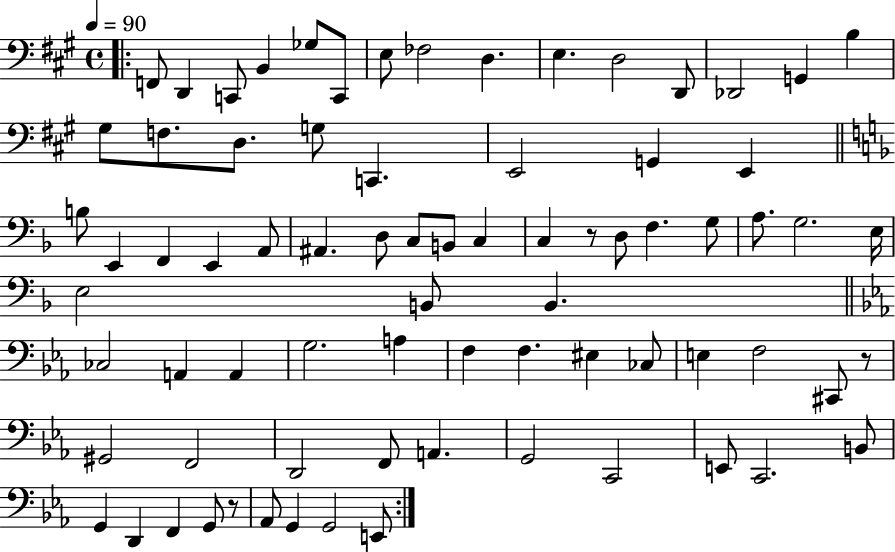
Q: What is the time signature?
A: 4/4